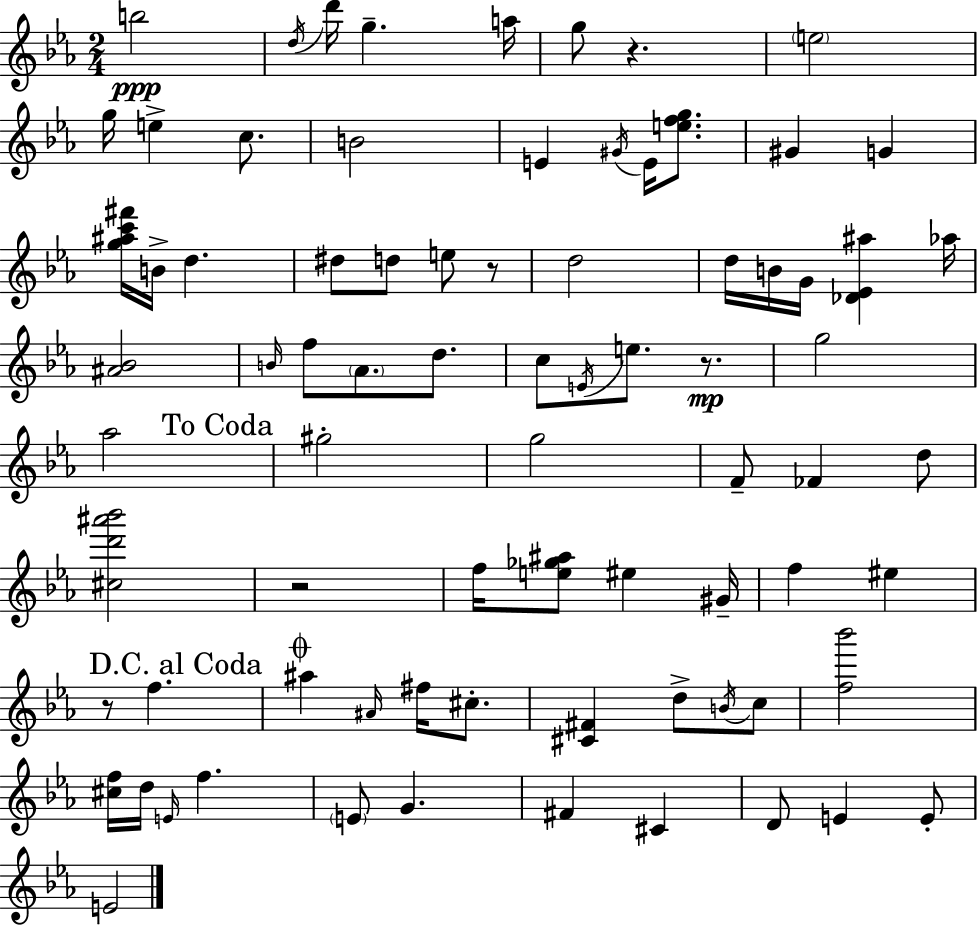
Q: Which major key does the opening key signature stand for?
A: Eb major